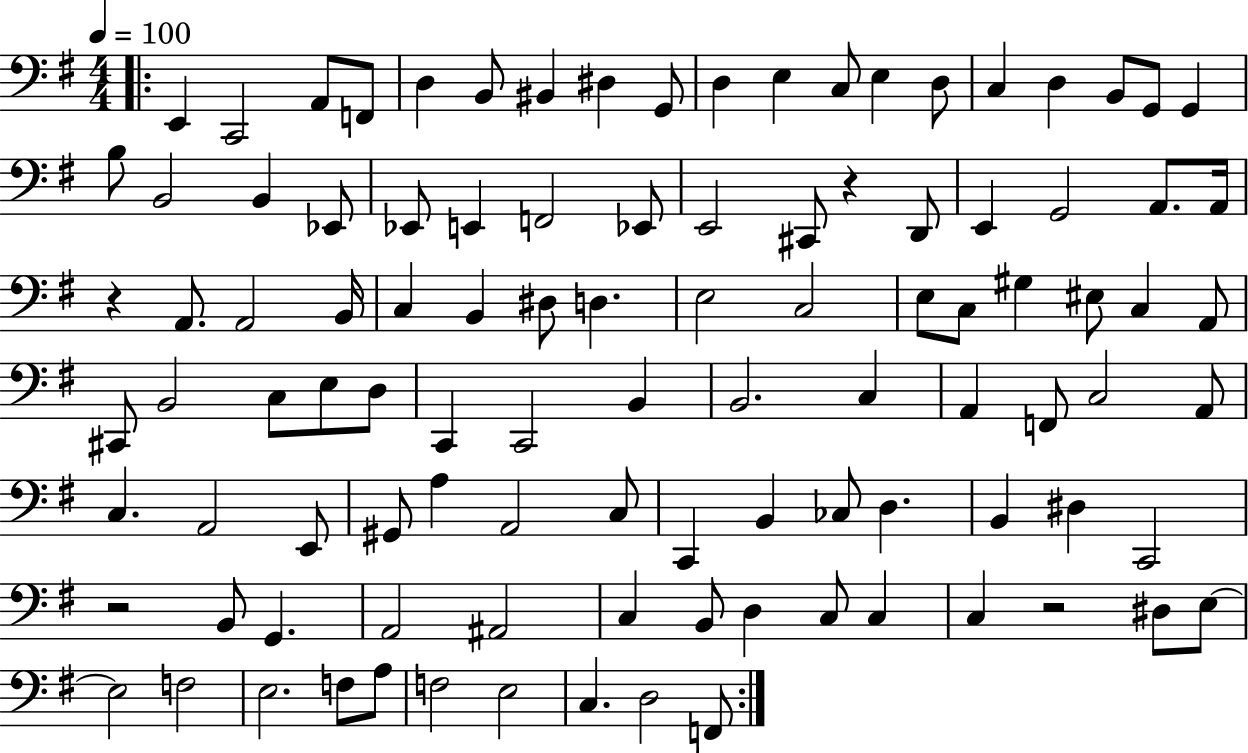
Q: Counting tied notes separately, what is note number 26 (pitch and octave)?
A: F2